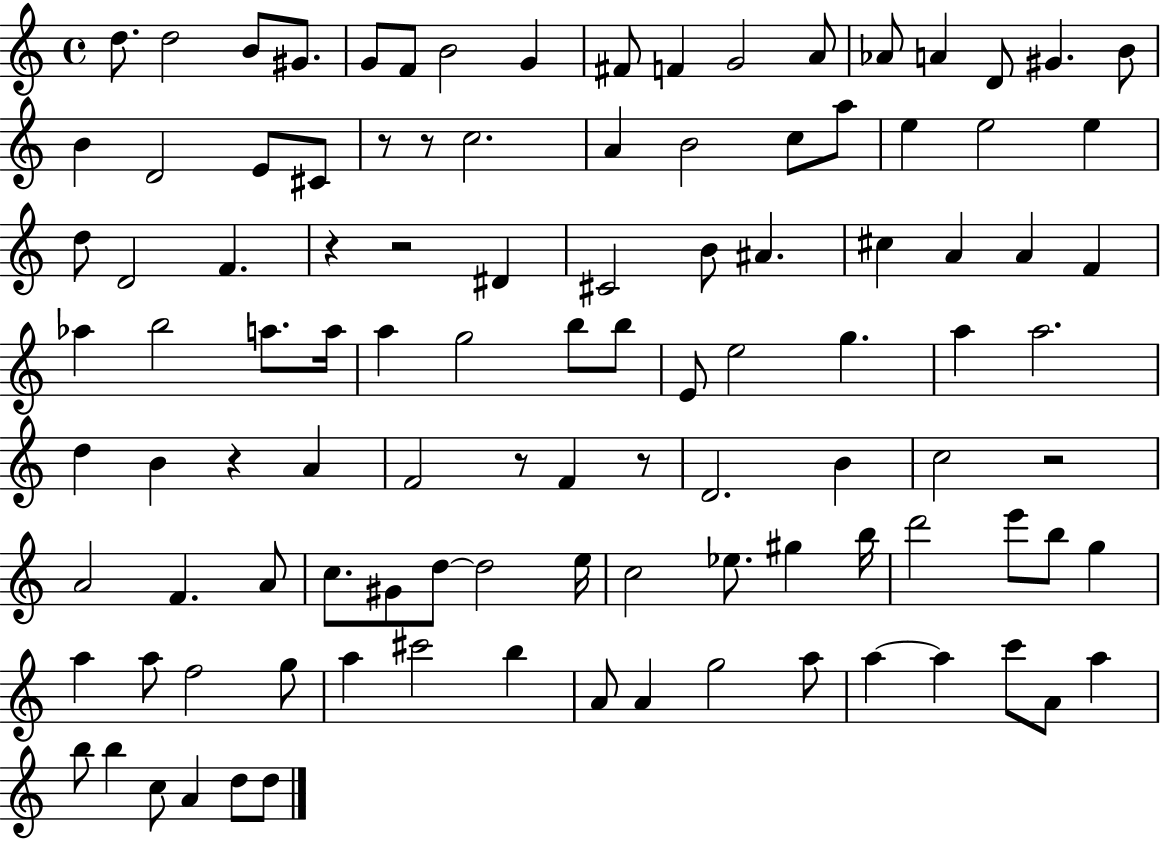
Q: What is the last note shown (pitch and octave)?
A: D5